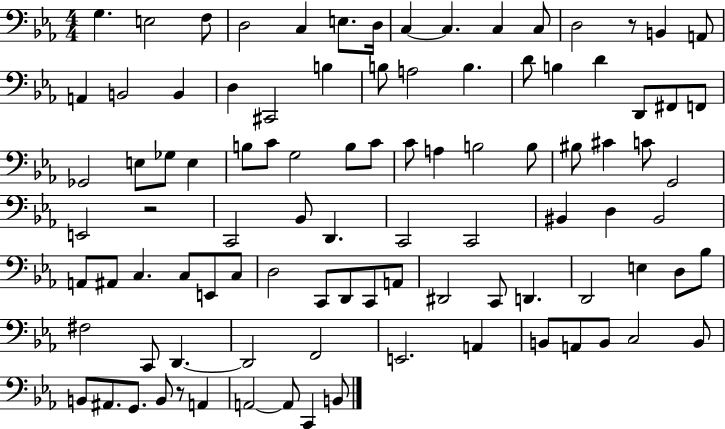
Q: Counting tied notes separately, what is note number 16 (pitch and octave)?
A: B2